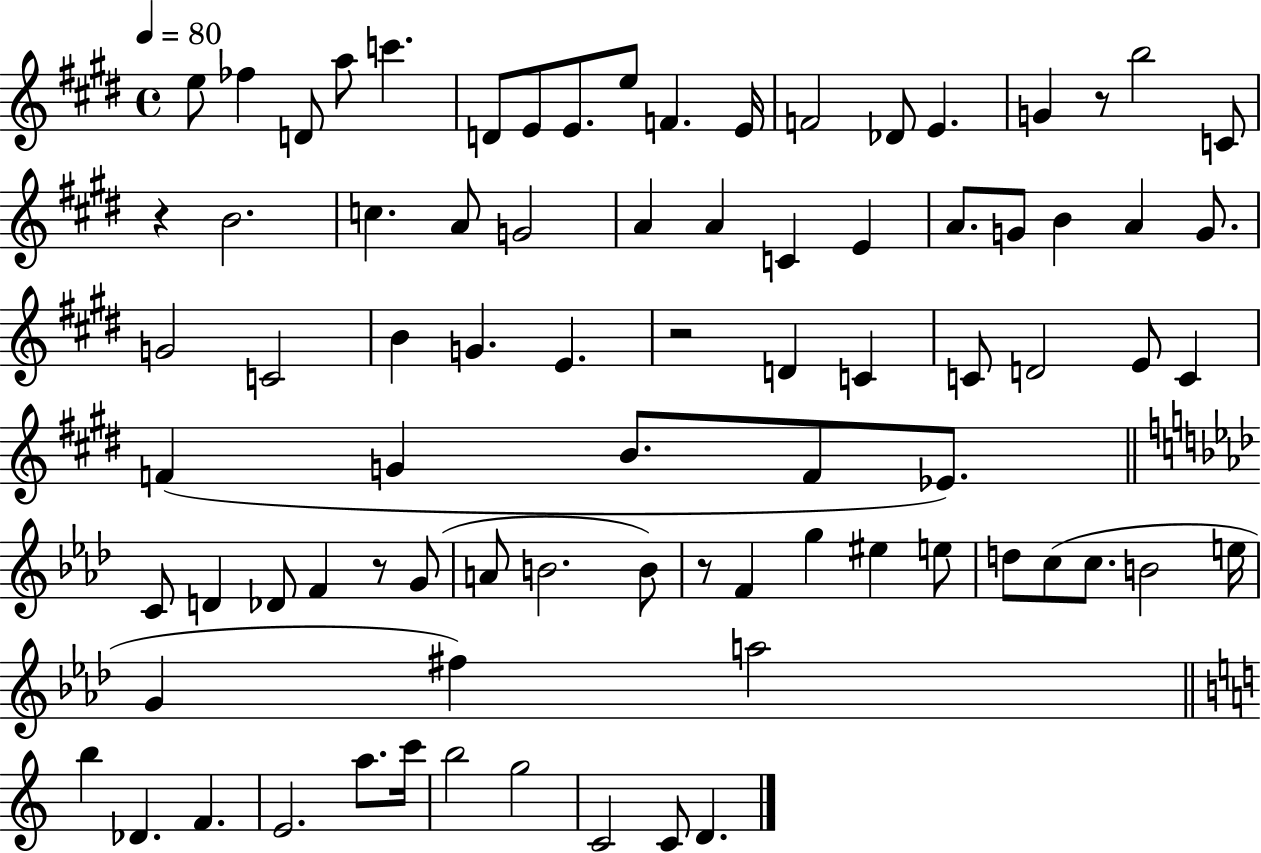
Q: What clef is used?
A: treble